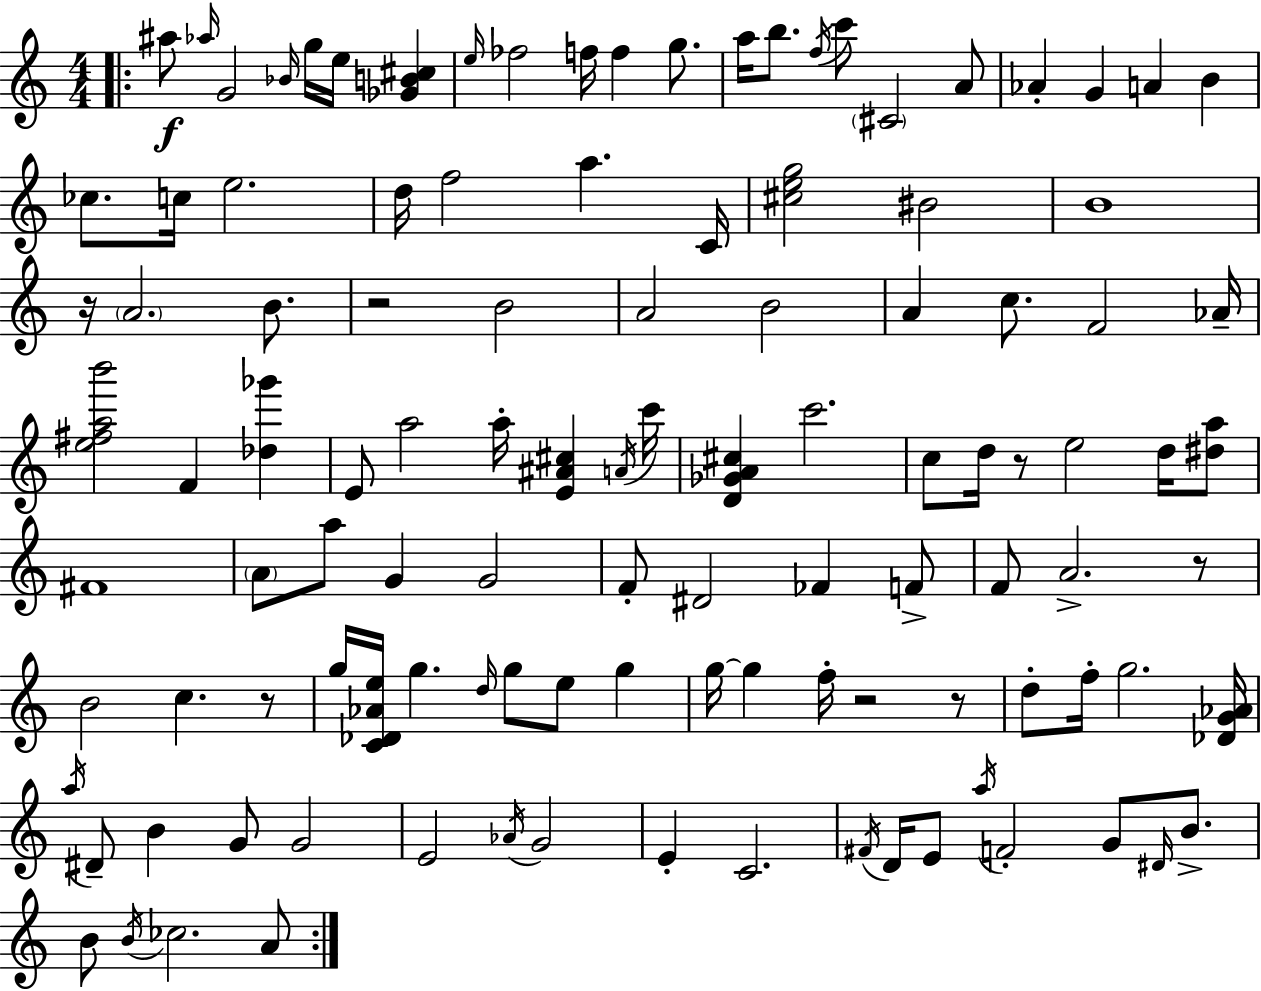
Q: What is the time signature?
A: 4/4